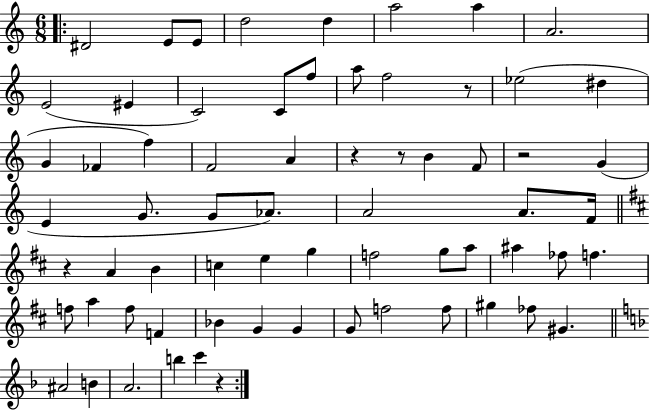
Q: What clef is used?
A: treble